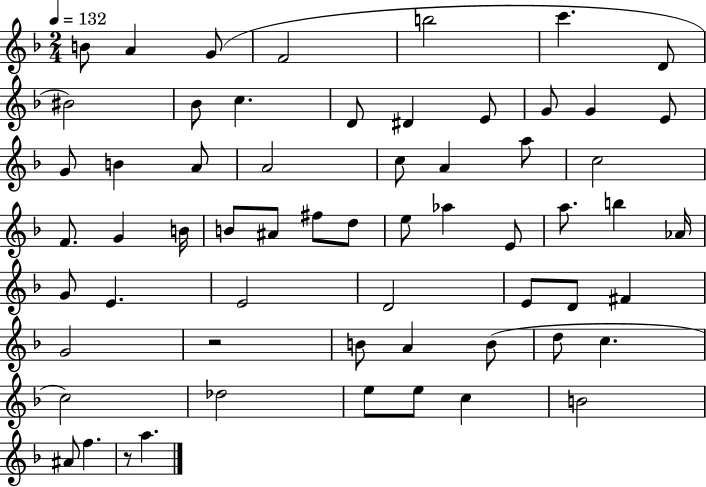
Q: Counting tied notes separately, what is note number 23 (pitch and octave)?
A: A5